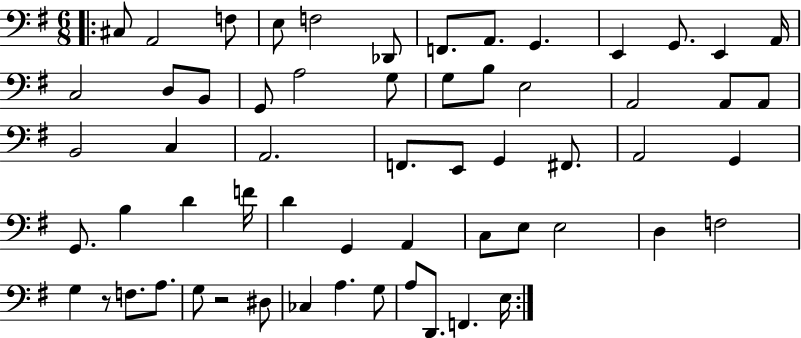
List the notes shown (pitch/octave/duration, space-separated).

C#3/e A2/h F3/e E3/e F3/h Db2/e F2/e. A2/e. G2/q. E2/q G2/e. E2/q A2/s C3/h D3/e B2/e G2/e A3/h G3/e G3/e B3/e E3/h A2/h A2/e A2/e B2/h C3/q A2/h. F2/e. E2/e G2/q F#2/e. A2/h G2/q G2/e. B3/q D4/q F4/s D4/q G2/q A2/q C3/e E3/e E3/h D3/q F3/h G3/q R/e F3/e. A3/e. G3/e R/h D#3/e Cb3/q A3/q. G3/e A3/e D2/e. F2/q. E3/s